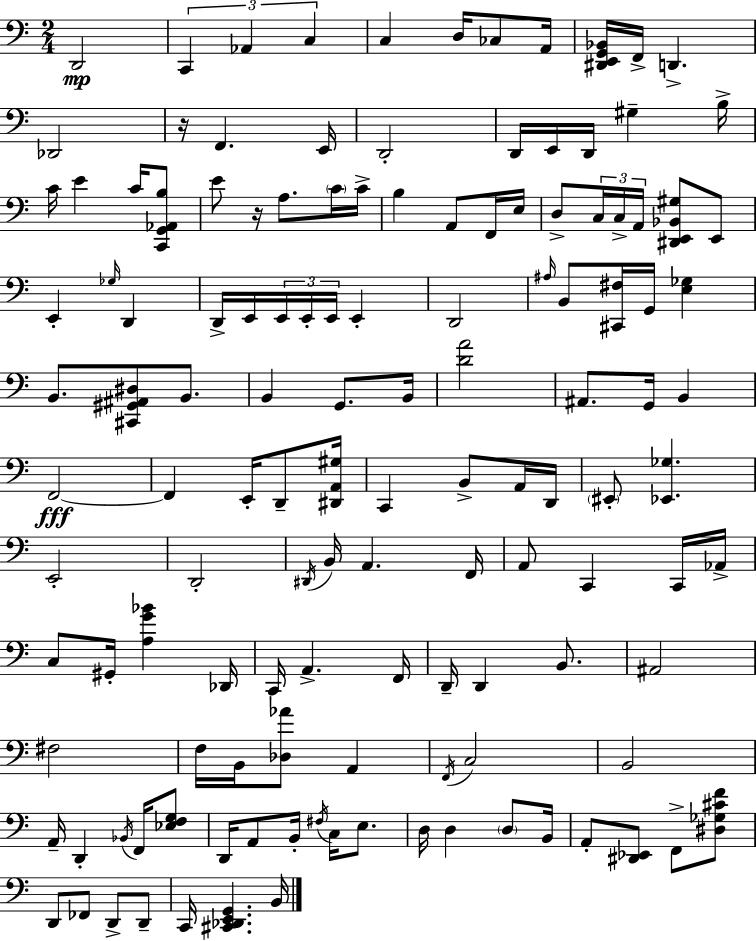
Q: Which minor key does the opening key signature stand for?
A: A minor